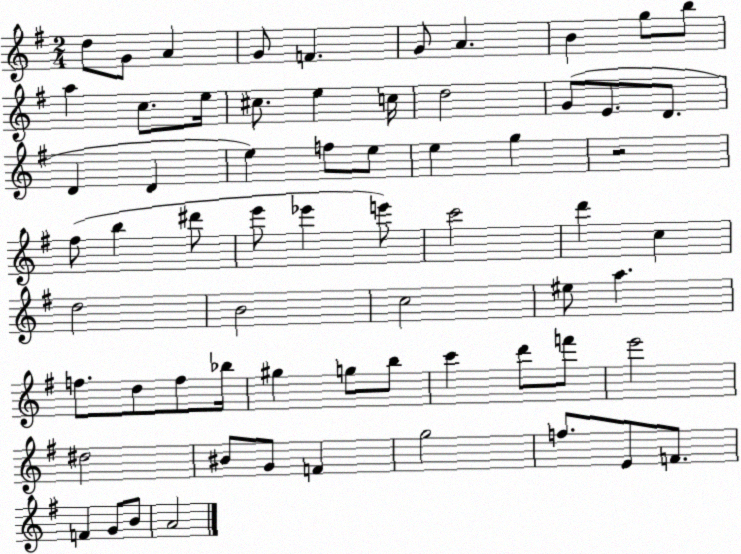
X:1
T:
M:2/4
L:1/8
K:G
d G A2 | G =F3 | G A3 | B2 g b |
a2 c3/2 e/2 | ^c3/2 e2 =c/2 | d4 | (G E3/2 D3/2 |
D2 D2 | e2) =f e | e2 g2 | z4 |
(f b2 ^d' | e' _e'2 =e') | c'4 | d'2 c2 |
d4 | B4 | c4 | ^e a3 |
=f3/2 d =f _b/2 | ^g2 =g b | c'2 d' =f' | e'4 |
^d4 | ^B G =F2 | g4 | =f3/2 E =F3/2 |
=F2 G B | A4 |]